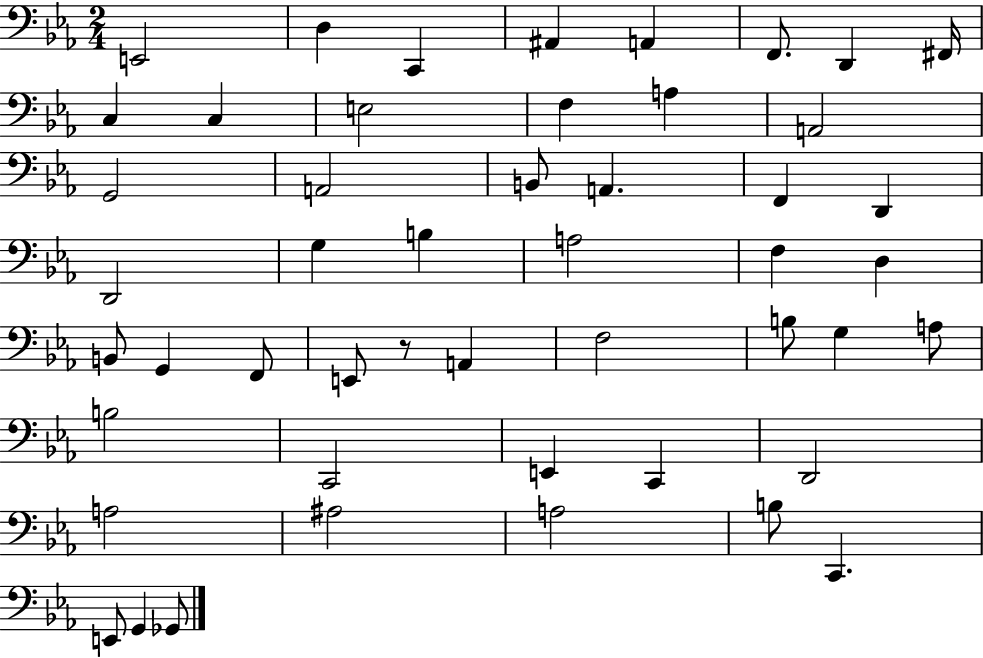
E2/h D3/q C2/q A#2/q A2/q F2/e. D2/q F#2/s C3/q C3/q E3/h F3/q A3/q A2/h G2/h A2/h B2/e A2/q. F2/q D2/q D2/h G3/q B3/q A3/h F3/q D3/q B2/e G2/q F2/e E2/e R/e A2/q F3/h B3/e G3/q A3/e B3/h C2/h E2/q C2/q D2/h A3/h A#3/h A3/h B3/e C2/q. E2/e G2/q Gb2/e